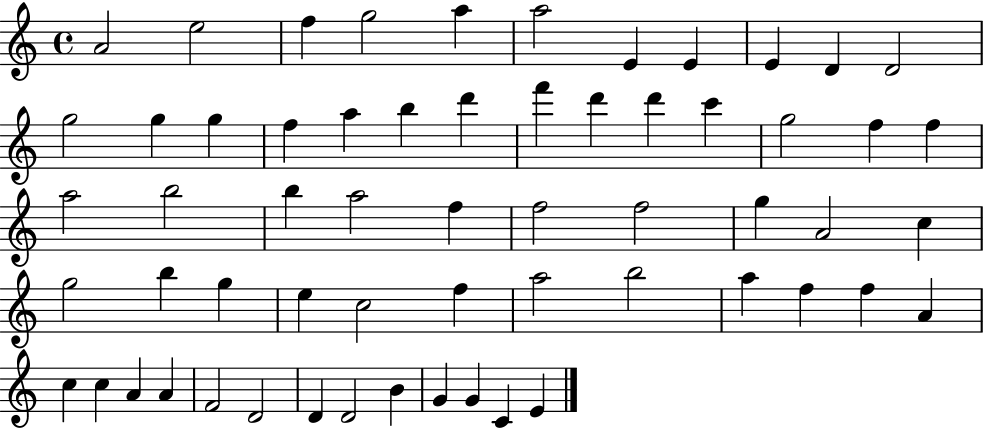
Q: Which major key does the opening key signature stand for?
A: C major